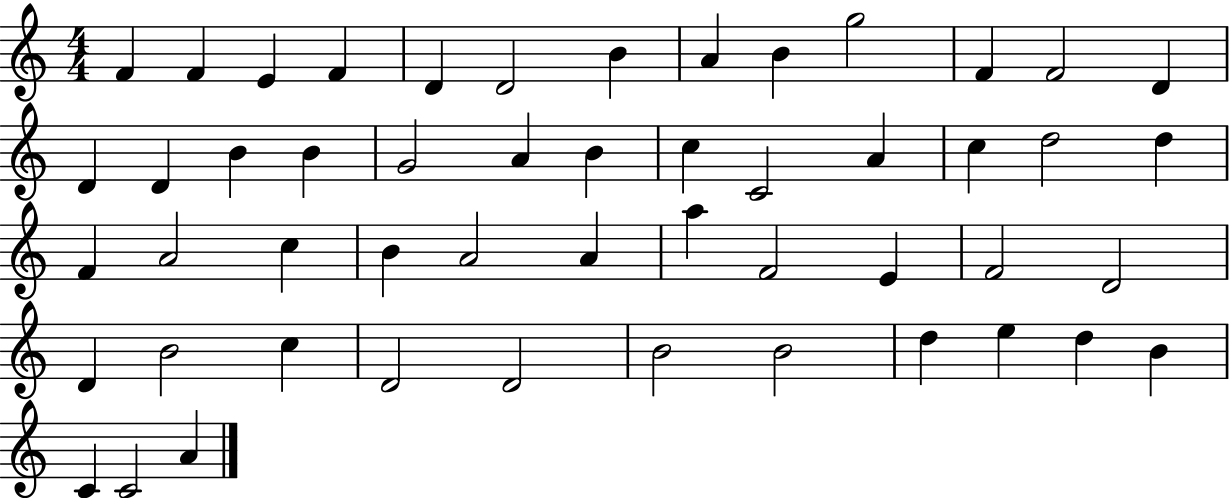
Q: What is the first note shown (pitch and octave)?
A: F4